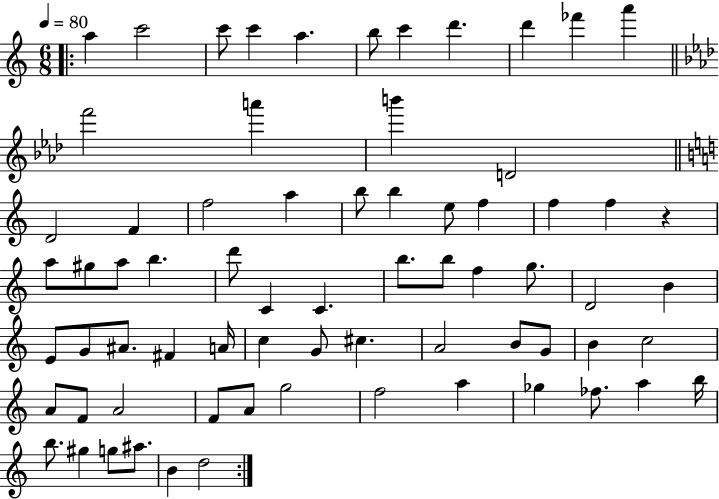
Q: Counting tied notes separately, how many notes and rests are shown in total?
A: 70